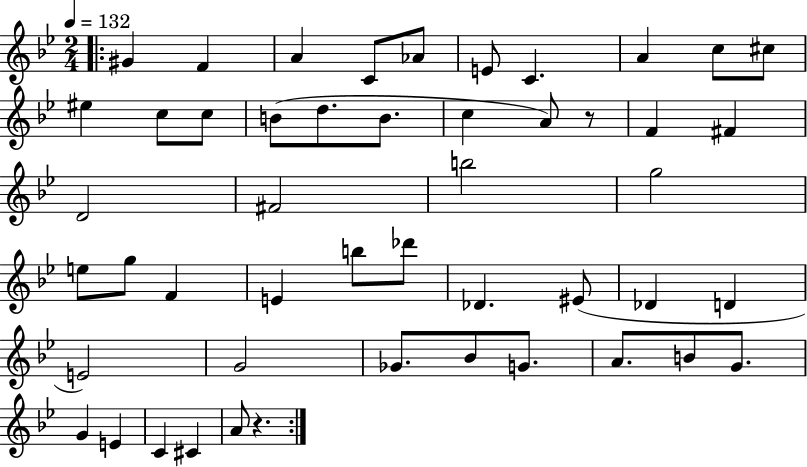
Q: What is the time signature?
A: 2/4